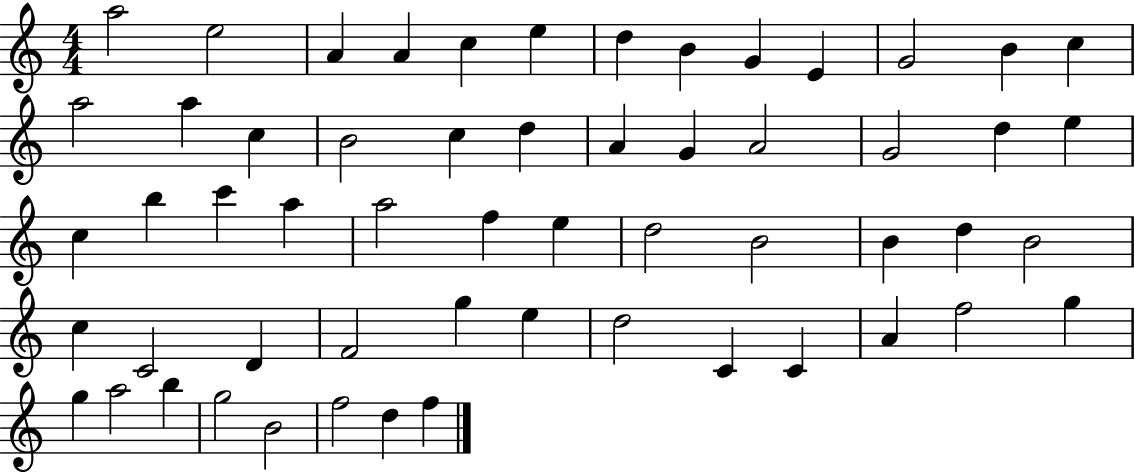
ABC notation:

X:1
T:
M:4/4
L:1/8
K:C
a4 e4 | A2 A2 c2 e2 | d2 B2 G2 E2 | G4 B2 c2 |
a4 a2 c2 | B4 c2 d2 | A2 G2 A4 | G4 d2 e2 |
c2 b2 c'2 a2 | a4 f2 e2 | d4 B4 | B2 d2 B4 |
c2 C4 D2 | F4 g2 e2 | d4 C2 C2 | A2 f4 g2 |
g2 a4 b2 | g4 B4 | f4 d2 f2 |]